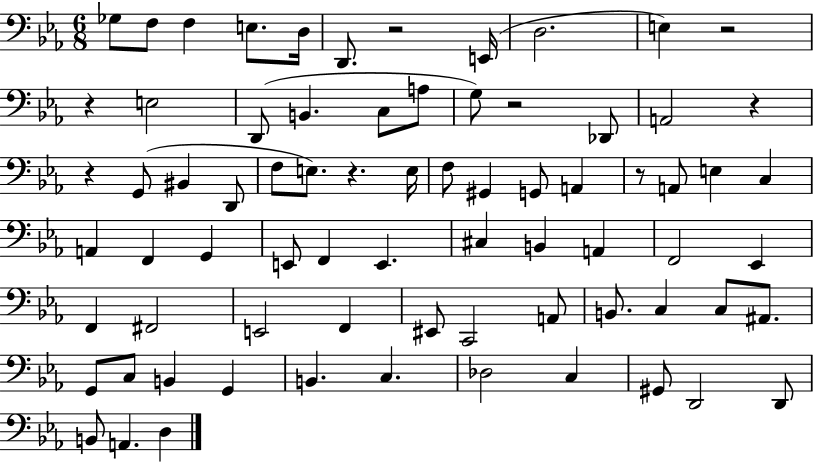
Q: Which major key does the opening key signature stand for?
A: Eb major